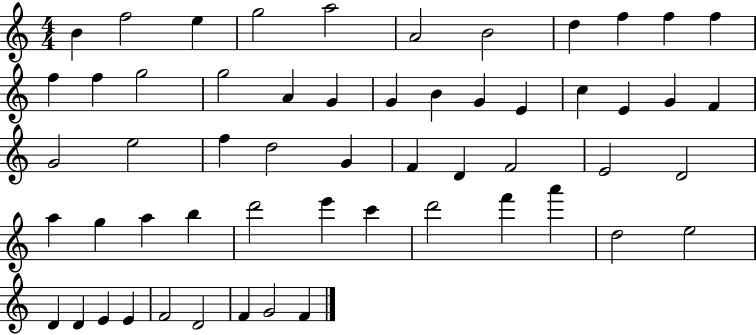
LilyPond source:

{
  \clef treble
  \numericTimeSignature
  \time 4/4
  \key c \major
  b'4 f''2 e''4 | g''2 a''2 | a'2 b'2 | d''4 f''4 f''4 f''4 | \break f''4 f''4 g''2 | g''2 a'4 g'4 | g'4 b'4 g'4 e'4 | c''4 e'4 g'4 f'4 | \break g'2 e''2 | f''4 d''2 g'4 | f'4 d'4 f'2 | e'2 d'2 | \break a''4 g''4 a''4 b''4 | d'''2 e'''4 c'''4 | d'''2 f'''4 a'''4 | d''2 e''2 | \break d'4 d'4 e'4 e'4 | f'2 d'2 | f'4 g'2 f'4 | \bar "|."
}